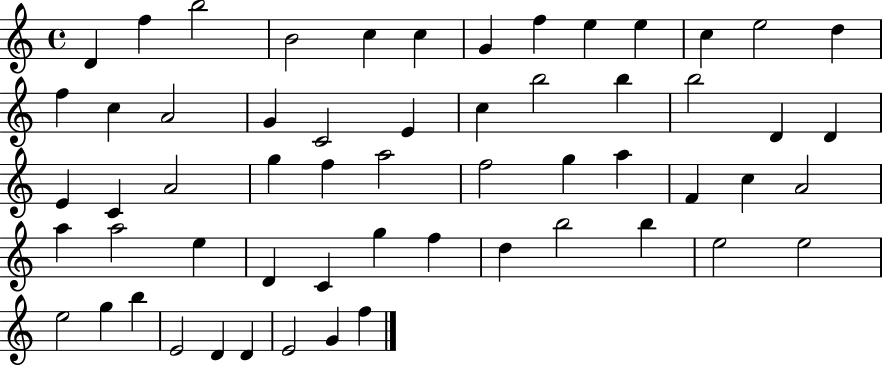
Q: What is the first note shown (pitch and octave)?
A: D4